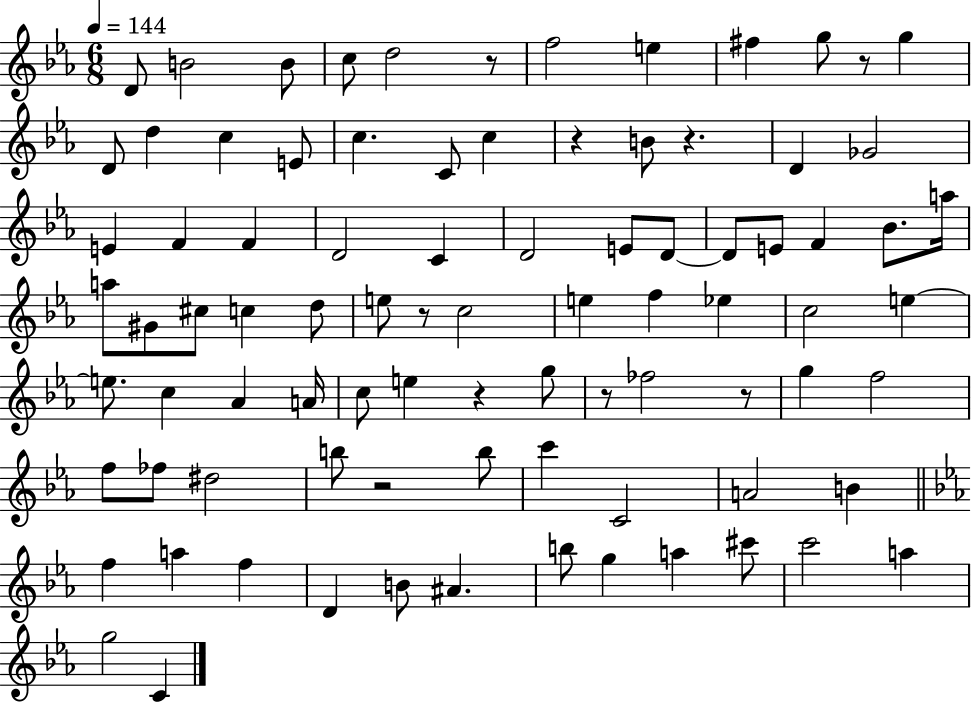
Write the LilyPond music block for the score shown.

{
  \clef treble
  \numericTimeSignature
  \time 6/8
  \key ees \major
  \tempo 4 = 144
  d'8 b'2 b'8 | c''8 d''2 r8 | f''2 e''4 | fis''4 g''8 r8 g''4 | \break d'8 d''4 c''4 e'8 | c''4. c'8 c''4 | r4 b'8 r4. | d'4 ges'2 | \break e'4 f'4 f'4 | d'2 c'4 | d'2 e'8 d'8~ | d'8 e'8 f'4 bes'8. a''16 | \break a''8 gis'8 cis''8 c''4 d''8 | e''8 r8 c''2 | e''4 f''4 ees''4 | c''2 e''4~ | \break e''8. c''4 aes'4 a'16 | c''8 e''4 r4 g''8 | r8 fes''2 r8 | g''4 f''2 | \break f''8 fes''8 dis''2 | b''8 r2 b''8 | c'''4 c'2 | a'2 b'4 | \break \bar "||" \break \key ees \major f''4 a''4 f''4 | d'4 b'8 ais'4. | b''8 g''4 a''4 cis'''8 | c'''2 a''4 | \break g''2 c'4 | \bar "|."
}